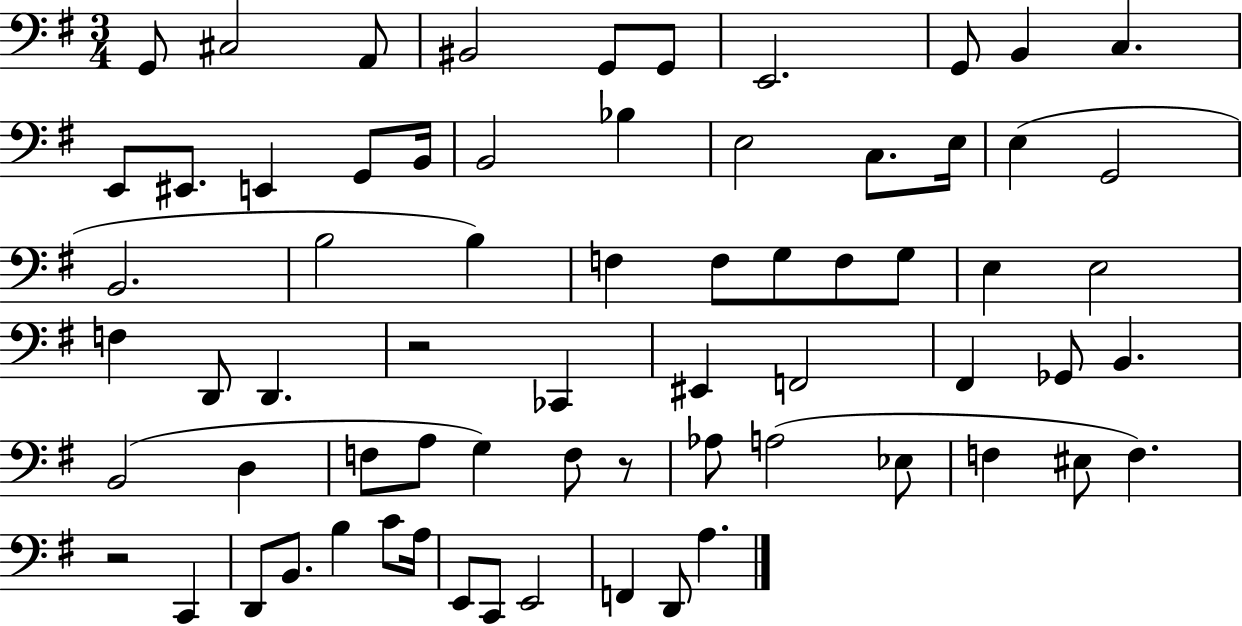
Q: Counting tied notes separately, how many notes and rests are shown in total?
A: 68